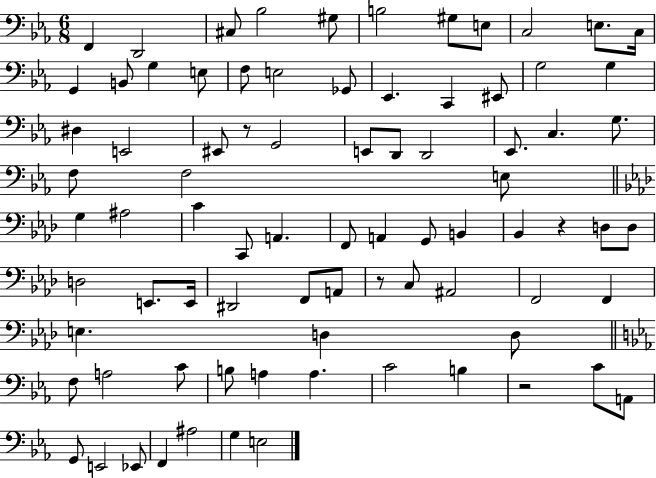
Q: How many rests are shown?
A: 4